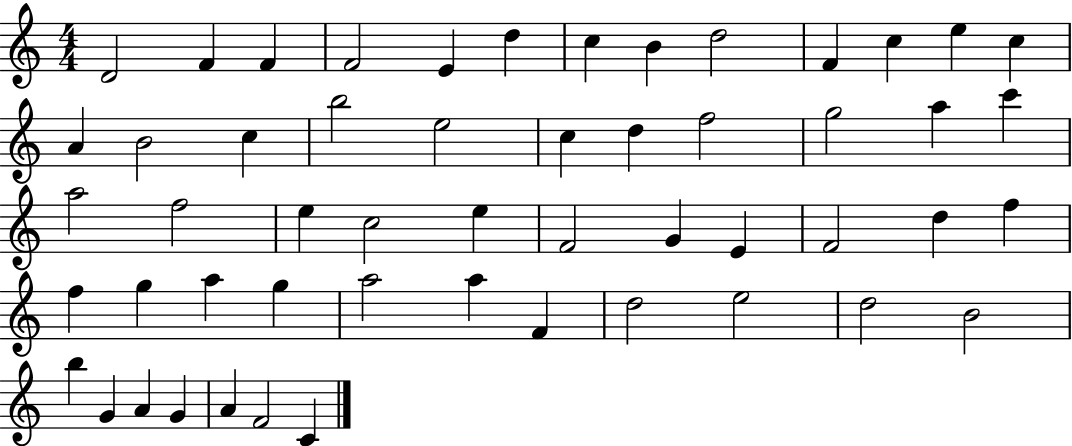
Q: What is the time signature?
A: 4/4